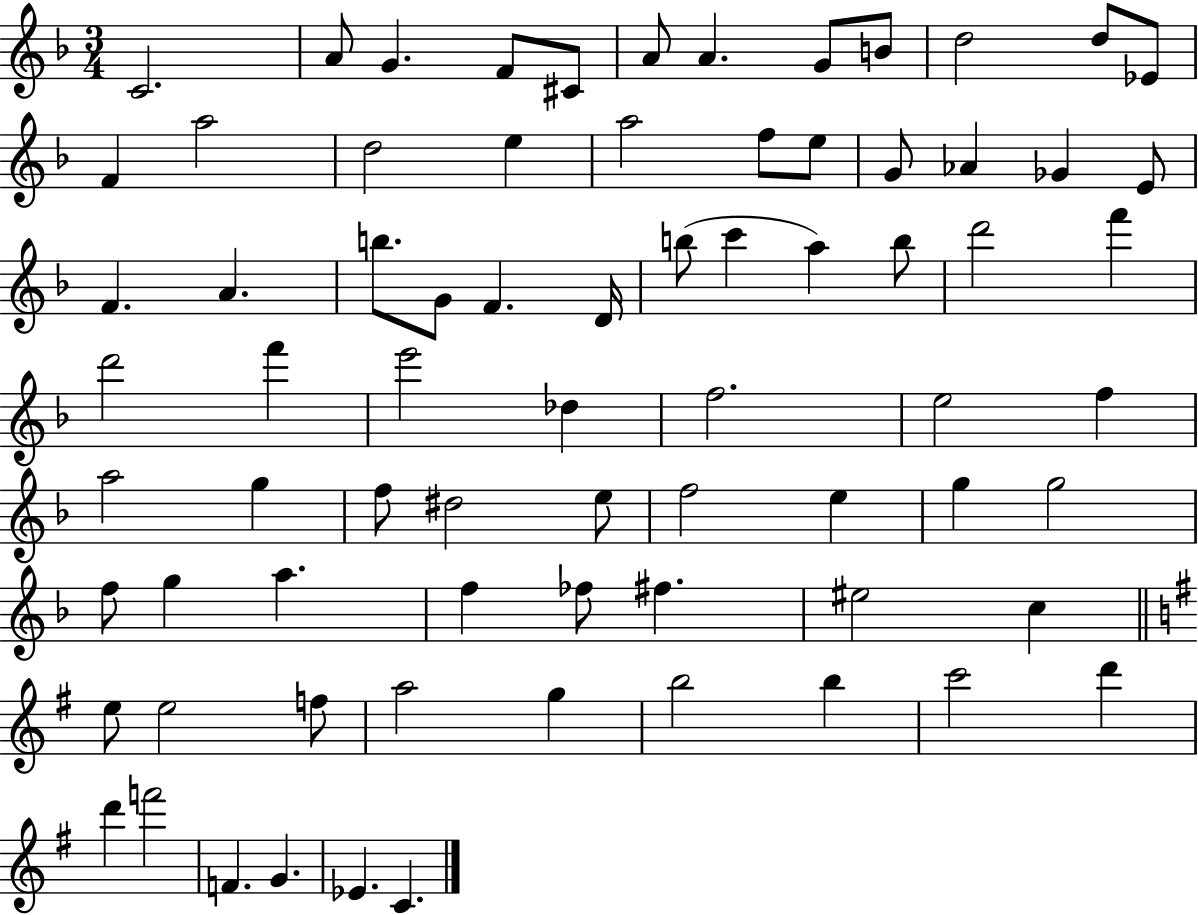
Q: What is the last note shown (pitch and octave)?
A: C4